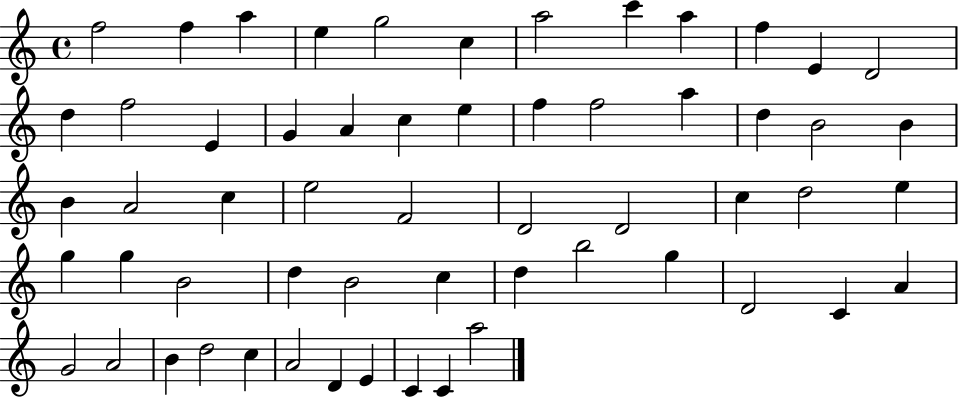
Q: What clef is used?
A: treble